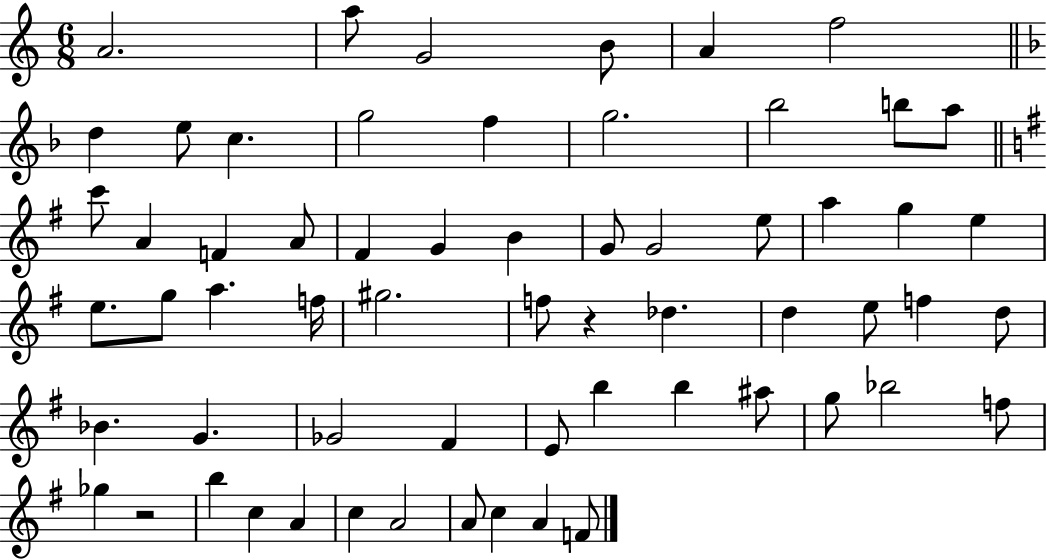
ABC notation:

X:1
T:
M:6/8
L:1/8
K:C
A6 | a G4 B | A2 f4 ||
K:Dm
d2 e c3 | g4 f2 | g6 | b4 =b a ||
K:G
c' A2 =F2 A | F2 G2 B2 | G G4 e | a2 g2 e2 |
e3/2 g a3 =f/2 | ^g6 | =f z2 _d3 | d2 e =f2 d |
_B3 G3 | _G4 F2 | E b2 b2 ^a | g _b4 =f |
_g2 z4 | b2 c2 A2 | c2 A4 | A c2 A2 =F |]